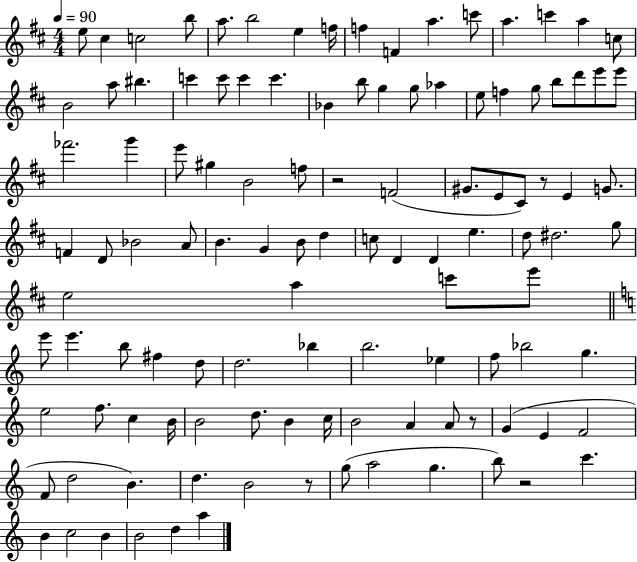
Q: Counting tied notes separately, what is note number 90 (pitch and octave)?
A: G4